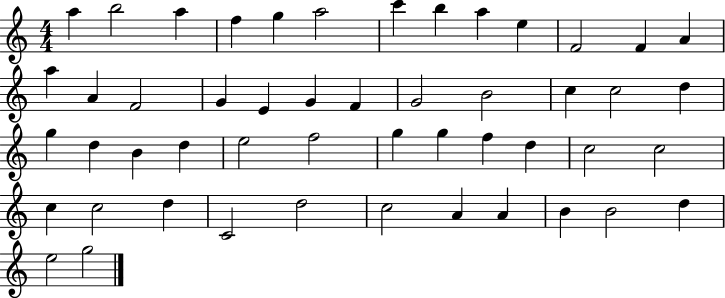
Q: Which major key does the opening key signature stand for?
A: C major